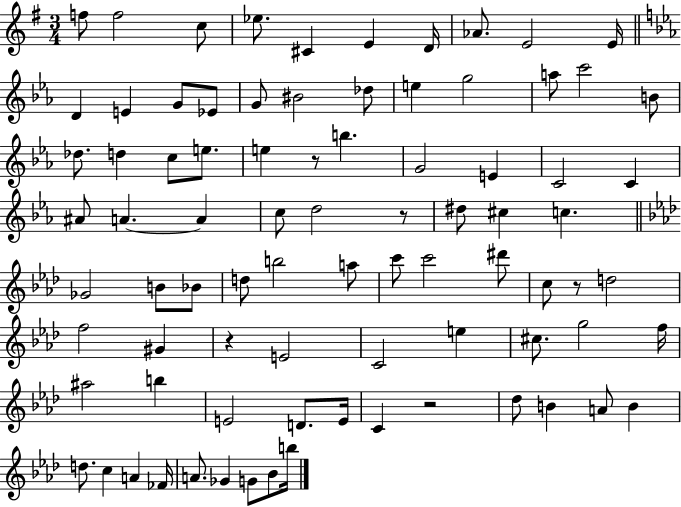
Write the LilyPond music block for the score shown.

{
  \clef treble
  \numericTimeSignature
  \time 3/4
  \key g \major
  f''8 f''2 c''8 | ees''8. cis'4 e'4 d'16 | aes'8. e'2 e'16 | \bar "||" \break \key ees \major d'4 e'4 g'8 ees'8 | g'8 bis'2 des''8 | e''4 g''2 | a''8 c'''2 b'8 | \break des''8. d''4 c''8 e''8. | e''4 r8 b''4. | g'2 e'4 | c'2 c'4 | \break ais'8 a'4.~ a'4 | c''8 d''2 r8 | dis''8 cis''4 c''4. | \bar "||" \break \key f \minor ges'2 b'8 bes'8 | d''8 b''2 a''8 | c'''8 c'''2 dis'''8 | c''8 r8 d''2 | \break f''2 gis'4 | r4 e'2 | c'2 e''4 | cis''8. g''2 f''16 | \break ais''2 b''4 | e'2 d'8. e'16 | c'4 r2 | des''8 b'4 a'8 b'4 | \break d''8. c''4 a'4 fes'16 | a'8. ges'4 g'8 bes'8 b''16 | \bar "|."
}